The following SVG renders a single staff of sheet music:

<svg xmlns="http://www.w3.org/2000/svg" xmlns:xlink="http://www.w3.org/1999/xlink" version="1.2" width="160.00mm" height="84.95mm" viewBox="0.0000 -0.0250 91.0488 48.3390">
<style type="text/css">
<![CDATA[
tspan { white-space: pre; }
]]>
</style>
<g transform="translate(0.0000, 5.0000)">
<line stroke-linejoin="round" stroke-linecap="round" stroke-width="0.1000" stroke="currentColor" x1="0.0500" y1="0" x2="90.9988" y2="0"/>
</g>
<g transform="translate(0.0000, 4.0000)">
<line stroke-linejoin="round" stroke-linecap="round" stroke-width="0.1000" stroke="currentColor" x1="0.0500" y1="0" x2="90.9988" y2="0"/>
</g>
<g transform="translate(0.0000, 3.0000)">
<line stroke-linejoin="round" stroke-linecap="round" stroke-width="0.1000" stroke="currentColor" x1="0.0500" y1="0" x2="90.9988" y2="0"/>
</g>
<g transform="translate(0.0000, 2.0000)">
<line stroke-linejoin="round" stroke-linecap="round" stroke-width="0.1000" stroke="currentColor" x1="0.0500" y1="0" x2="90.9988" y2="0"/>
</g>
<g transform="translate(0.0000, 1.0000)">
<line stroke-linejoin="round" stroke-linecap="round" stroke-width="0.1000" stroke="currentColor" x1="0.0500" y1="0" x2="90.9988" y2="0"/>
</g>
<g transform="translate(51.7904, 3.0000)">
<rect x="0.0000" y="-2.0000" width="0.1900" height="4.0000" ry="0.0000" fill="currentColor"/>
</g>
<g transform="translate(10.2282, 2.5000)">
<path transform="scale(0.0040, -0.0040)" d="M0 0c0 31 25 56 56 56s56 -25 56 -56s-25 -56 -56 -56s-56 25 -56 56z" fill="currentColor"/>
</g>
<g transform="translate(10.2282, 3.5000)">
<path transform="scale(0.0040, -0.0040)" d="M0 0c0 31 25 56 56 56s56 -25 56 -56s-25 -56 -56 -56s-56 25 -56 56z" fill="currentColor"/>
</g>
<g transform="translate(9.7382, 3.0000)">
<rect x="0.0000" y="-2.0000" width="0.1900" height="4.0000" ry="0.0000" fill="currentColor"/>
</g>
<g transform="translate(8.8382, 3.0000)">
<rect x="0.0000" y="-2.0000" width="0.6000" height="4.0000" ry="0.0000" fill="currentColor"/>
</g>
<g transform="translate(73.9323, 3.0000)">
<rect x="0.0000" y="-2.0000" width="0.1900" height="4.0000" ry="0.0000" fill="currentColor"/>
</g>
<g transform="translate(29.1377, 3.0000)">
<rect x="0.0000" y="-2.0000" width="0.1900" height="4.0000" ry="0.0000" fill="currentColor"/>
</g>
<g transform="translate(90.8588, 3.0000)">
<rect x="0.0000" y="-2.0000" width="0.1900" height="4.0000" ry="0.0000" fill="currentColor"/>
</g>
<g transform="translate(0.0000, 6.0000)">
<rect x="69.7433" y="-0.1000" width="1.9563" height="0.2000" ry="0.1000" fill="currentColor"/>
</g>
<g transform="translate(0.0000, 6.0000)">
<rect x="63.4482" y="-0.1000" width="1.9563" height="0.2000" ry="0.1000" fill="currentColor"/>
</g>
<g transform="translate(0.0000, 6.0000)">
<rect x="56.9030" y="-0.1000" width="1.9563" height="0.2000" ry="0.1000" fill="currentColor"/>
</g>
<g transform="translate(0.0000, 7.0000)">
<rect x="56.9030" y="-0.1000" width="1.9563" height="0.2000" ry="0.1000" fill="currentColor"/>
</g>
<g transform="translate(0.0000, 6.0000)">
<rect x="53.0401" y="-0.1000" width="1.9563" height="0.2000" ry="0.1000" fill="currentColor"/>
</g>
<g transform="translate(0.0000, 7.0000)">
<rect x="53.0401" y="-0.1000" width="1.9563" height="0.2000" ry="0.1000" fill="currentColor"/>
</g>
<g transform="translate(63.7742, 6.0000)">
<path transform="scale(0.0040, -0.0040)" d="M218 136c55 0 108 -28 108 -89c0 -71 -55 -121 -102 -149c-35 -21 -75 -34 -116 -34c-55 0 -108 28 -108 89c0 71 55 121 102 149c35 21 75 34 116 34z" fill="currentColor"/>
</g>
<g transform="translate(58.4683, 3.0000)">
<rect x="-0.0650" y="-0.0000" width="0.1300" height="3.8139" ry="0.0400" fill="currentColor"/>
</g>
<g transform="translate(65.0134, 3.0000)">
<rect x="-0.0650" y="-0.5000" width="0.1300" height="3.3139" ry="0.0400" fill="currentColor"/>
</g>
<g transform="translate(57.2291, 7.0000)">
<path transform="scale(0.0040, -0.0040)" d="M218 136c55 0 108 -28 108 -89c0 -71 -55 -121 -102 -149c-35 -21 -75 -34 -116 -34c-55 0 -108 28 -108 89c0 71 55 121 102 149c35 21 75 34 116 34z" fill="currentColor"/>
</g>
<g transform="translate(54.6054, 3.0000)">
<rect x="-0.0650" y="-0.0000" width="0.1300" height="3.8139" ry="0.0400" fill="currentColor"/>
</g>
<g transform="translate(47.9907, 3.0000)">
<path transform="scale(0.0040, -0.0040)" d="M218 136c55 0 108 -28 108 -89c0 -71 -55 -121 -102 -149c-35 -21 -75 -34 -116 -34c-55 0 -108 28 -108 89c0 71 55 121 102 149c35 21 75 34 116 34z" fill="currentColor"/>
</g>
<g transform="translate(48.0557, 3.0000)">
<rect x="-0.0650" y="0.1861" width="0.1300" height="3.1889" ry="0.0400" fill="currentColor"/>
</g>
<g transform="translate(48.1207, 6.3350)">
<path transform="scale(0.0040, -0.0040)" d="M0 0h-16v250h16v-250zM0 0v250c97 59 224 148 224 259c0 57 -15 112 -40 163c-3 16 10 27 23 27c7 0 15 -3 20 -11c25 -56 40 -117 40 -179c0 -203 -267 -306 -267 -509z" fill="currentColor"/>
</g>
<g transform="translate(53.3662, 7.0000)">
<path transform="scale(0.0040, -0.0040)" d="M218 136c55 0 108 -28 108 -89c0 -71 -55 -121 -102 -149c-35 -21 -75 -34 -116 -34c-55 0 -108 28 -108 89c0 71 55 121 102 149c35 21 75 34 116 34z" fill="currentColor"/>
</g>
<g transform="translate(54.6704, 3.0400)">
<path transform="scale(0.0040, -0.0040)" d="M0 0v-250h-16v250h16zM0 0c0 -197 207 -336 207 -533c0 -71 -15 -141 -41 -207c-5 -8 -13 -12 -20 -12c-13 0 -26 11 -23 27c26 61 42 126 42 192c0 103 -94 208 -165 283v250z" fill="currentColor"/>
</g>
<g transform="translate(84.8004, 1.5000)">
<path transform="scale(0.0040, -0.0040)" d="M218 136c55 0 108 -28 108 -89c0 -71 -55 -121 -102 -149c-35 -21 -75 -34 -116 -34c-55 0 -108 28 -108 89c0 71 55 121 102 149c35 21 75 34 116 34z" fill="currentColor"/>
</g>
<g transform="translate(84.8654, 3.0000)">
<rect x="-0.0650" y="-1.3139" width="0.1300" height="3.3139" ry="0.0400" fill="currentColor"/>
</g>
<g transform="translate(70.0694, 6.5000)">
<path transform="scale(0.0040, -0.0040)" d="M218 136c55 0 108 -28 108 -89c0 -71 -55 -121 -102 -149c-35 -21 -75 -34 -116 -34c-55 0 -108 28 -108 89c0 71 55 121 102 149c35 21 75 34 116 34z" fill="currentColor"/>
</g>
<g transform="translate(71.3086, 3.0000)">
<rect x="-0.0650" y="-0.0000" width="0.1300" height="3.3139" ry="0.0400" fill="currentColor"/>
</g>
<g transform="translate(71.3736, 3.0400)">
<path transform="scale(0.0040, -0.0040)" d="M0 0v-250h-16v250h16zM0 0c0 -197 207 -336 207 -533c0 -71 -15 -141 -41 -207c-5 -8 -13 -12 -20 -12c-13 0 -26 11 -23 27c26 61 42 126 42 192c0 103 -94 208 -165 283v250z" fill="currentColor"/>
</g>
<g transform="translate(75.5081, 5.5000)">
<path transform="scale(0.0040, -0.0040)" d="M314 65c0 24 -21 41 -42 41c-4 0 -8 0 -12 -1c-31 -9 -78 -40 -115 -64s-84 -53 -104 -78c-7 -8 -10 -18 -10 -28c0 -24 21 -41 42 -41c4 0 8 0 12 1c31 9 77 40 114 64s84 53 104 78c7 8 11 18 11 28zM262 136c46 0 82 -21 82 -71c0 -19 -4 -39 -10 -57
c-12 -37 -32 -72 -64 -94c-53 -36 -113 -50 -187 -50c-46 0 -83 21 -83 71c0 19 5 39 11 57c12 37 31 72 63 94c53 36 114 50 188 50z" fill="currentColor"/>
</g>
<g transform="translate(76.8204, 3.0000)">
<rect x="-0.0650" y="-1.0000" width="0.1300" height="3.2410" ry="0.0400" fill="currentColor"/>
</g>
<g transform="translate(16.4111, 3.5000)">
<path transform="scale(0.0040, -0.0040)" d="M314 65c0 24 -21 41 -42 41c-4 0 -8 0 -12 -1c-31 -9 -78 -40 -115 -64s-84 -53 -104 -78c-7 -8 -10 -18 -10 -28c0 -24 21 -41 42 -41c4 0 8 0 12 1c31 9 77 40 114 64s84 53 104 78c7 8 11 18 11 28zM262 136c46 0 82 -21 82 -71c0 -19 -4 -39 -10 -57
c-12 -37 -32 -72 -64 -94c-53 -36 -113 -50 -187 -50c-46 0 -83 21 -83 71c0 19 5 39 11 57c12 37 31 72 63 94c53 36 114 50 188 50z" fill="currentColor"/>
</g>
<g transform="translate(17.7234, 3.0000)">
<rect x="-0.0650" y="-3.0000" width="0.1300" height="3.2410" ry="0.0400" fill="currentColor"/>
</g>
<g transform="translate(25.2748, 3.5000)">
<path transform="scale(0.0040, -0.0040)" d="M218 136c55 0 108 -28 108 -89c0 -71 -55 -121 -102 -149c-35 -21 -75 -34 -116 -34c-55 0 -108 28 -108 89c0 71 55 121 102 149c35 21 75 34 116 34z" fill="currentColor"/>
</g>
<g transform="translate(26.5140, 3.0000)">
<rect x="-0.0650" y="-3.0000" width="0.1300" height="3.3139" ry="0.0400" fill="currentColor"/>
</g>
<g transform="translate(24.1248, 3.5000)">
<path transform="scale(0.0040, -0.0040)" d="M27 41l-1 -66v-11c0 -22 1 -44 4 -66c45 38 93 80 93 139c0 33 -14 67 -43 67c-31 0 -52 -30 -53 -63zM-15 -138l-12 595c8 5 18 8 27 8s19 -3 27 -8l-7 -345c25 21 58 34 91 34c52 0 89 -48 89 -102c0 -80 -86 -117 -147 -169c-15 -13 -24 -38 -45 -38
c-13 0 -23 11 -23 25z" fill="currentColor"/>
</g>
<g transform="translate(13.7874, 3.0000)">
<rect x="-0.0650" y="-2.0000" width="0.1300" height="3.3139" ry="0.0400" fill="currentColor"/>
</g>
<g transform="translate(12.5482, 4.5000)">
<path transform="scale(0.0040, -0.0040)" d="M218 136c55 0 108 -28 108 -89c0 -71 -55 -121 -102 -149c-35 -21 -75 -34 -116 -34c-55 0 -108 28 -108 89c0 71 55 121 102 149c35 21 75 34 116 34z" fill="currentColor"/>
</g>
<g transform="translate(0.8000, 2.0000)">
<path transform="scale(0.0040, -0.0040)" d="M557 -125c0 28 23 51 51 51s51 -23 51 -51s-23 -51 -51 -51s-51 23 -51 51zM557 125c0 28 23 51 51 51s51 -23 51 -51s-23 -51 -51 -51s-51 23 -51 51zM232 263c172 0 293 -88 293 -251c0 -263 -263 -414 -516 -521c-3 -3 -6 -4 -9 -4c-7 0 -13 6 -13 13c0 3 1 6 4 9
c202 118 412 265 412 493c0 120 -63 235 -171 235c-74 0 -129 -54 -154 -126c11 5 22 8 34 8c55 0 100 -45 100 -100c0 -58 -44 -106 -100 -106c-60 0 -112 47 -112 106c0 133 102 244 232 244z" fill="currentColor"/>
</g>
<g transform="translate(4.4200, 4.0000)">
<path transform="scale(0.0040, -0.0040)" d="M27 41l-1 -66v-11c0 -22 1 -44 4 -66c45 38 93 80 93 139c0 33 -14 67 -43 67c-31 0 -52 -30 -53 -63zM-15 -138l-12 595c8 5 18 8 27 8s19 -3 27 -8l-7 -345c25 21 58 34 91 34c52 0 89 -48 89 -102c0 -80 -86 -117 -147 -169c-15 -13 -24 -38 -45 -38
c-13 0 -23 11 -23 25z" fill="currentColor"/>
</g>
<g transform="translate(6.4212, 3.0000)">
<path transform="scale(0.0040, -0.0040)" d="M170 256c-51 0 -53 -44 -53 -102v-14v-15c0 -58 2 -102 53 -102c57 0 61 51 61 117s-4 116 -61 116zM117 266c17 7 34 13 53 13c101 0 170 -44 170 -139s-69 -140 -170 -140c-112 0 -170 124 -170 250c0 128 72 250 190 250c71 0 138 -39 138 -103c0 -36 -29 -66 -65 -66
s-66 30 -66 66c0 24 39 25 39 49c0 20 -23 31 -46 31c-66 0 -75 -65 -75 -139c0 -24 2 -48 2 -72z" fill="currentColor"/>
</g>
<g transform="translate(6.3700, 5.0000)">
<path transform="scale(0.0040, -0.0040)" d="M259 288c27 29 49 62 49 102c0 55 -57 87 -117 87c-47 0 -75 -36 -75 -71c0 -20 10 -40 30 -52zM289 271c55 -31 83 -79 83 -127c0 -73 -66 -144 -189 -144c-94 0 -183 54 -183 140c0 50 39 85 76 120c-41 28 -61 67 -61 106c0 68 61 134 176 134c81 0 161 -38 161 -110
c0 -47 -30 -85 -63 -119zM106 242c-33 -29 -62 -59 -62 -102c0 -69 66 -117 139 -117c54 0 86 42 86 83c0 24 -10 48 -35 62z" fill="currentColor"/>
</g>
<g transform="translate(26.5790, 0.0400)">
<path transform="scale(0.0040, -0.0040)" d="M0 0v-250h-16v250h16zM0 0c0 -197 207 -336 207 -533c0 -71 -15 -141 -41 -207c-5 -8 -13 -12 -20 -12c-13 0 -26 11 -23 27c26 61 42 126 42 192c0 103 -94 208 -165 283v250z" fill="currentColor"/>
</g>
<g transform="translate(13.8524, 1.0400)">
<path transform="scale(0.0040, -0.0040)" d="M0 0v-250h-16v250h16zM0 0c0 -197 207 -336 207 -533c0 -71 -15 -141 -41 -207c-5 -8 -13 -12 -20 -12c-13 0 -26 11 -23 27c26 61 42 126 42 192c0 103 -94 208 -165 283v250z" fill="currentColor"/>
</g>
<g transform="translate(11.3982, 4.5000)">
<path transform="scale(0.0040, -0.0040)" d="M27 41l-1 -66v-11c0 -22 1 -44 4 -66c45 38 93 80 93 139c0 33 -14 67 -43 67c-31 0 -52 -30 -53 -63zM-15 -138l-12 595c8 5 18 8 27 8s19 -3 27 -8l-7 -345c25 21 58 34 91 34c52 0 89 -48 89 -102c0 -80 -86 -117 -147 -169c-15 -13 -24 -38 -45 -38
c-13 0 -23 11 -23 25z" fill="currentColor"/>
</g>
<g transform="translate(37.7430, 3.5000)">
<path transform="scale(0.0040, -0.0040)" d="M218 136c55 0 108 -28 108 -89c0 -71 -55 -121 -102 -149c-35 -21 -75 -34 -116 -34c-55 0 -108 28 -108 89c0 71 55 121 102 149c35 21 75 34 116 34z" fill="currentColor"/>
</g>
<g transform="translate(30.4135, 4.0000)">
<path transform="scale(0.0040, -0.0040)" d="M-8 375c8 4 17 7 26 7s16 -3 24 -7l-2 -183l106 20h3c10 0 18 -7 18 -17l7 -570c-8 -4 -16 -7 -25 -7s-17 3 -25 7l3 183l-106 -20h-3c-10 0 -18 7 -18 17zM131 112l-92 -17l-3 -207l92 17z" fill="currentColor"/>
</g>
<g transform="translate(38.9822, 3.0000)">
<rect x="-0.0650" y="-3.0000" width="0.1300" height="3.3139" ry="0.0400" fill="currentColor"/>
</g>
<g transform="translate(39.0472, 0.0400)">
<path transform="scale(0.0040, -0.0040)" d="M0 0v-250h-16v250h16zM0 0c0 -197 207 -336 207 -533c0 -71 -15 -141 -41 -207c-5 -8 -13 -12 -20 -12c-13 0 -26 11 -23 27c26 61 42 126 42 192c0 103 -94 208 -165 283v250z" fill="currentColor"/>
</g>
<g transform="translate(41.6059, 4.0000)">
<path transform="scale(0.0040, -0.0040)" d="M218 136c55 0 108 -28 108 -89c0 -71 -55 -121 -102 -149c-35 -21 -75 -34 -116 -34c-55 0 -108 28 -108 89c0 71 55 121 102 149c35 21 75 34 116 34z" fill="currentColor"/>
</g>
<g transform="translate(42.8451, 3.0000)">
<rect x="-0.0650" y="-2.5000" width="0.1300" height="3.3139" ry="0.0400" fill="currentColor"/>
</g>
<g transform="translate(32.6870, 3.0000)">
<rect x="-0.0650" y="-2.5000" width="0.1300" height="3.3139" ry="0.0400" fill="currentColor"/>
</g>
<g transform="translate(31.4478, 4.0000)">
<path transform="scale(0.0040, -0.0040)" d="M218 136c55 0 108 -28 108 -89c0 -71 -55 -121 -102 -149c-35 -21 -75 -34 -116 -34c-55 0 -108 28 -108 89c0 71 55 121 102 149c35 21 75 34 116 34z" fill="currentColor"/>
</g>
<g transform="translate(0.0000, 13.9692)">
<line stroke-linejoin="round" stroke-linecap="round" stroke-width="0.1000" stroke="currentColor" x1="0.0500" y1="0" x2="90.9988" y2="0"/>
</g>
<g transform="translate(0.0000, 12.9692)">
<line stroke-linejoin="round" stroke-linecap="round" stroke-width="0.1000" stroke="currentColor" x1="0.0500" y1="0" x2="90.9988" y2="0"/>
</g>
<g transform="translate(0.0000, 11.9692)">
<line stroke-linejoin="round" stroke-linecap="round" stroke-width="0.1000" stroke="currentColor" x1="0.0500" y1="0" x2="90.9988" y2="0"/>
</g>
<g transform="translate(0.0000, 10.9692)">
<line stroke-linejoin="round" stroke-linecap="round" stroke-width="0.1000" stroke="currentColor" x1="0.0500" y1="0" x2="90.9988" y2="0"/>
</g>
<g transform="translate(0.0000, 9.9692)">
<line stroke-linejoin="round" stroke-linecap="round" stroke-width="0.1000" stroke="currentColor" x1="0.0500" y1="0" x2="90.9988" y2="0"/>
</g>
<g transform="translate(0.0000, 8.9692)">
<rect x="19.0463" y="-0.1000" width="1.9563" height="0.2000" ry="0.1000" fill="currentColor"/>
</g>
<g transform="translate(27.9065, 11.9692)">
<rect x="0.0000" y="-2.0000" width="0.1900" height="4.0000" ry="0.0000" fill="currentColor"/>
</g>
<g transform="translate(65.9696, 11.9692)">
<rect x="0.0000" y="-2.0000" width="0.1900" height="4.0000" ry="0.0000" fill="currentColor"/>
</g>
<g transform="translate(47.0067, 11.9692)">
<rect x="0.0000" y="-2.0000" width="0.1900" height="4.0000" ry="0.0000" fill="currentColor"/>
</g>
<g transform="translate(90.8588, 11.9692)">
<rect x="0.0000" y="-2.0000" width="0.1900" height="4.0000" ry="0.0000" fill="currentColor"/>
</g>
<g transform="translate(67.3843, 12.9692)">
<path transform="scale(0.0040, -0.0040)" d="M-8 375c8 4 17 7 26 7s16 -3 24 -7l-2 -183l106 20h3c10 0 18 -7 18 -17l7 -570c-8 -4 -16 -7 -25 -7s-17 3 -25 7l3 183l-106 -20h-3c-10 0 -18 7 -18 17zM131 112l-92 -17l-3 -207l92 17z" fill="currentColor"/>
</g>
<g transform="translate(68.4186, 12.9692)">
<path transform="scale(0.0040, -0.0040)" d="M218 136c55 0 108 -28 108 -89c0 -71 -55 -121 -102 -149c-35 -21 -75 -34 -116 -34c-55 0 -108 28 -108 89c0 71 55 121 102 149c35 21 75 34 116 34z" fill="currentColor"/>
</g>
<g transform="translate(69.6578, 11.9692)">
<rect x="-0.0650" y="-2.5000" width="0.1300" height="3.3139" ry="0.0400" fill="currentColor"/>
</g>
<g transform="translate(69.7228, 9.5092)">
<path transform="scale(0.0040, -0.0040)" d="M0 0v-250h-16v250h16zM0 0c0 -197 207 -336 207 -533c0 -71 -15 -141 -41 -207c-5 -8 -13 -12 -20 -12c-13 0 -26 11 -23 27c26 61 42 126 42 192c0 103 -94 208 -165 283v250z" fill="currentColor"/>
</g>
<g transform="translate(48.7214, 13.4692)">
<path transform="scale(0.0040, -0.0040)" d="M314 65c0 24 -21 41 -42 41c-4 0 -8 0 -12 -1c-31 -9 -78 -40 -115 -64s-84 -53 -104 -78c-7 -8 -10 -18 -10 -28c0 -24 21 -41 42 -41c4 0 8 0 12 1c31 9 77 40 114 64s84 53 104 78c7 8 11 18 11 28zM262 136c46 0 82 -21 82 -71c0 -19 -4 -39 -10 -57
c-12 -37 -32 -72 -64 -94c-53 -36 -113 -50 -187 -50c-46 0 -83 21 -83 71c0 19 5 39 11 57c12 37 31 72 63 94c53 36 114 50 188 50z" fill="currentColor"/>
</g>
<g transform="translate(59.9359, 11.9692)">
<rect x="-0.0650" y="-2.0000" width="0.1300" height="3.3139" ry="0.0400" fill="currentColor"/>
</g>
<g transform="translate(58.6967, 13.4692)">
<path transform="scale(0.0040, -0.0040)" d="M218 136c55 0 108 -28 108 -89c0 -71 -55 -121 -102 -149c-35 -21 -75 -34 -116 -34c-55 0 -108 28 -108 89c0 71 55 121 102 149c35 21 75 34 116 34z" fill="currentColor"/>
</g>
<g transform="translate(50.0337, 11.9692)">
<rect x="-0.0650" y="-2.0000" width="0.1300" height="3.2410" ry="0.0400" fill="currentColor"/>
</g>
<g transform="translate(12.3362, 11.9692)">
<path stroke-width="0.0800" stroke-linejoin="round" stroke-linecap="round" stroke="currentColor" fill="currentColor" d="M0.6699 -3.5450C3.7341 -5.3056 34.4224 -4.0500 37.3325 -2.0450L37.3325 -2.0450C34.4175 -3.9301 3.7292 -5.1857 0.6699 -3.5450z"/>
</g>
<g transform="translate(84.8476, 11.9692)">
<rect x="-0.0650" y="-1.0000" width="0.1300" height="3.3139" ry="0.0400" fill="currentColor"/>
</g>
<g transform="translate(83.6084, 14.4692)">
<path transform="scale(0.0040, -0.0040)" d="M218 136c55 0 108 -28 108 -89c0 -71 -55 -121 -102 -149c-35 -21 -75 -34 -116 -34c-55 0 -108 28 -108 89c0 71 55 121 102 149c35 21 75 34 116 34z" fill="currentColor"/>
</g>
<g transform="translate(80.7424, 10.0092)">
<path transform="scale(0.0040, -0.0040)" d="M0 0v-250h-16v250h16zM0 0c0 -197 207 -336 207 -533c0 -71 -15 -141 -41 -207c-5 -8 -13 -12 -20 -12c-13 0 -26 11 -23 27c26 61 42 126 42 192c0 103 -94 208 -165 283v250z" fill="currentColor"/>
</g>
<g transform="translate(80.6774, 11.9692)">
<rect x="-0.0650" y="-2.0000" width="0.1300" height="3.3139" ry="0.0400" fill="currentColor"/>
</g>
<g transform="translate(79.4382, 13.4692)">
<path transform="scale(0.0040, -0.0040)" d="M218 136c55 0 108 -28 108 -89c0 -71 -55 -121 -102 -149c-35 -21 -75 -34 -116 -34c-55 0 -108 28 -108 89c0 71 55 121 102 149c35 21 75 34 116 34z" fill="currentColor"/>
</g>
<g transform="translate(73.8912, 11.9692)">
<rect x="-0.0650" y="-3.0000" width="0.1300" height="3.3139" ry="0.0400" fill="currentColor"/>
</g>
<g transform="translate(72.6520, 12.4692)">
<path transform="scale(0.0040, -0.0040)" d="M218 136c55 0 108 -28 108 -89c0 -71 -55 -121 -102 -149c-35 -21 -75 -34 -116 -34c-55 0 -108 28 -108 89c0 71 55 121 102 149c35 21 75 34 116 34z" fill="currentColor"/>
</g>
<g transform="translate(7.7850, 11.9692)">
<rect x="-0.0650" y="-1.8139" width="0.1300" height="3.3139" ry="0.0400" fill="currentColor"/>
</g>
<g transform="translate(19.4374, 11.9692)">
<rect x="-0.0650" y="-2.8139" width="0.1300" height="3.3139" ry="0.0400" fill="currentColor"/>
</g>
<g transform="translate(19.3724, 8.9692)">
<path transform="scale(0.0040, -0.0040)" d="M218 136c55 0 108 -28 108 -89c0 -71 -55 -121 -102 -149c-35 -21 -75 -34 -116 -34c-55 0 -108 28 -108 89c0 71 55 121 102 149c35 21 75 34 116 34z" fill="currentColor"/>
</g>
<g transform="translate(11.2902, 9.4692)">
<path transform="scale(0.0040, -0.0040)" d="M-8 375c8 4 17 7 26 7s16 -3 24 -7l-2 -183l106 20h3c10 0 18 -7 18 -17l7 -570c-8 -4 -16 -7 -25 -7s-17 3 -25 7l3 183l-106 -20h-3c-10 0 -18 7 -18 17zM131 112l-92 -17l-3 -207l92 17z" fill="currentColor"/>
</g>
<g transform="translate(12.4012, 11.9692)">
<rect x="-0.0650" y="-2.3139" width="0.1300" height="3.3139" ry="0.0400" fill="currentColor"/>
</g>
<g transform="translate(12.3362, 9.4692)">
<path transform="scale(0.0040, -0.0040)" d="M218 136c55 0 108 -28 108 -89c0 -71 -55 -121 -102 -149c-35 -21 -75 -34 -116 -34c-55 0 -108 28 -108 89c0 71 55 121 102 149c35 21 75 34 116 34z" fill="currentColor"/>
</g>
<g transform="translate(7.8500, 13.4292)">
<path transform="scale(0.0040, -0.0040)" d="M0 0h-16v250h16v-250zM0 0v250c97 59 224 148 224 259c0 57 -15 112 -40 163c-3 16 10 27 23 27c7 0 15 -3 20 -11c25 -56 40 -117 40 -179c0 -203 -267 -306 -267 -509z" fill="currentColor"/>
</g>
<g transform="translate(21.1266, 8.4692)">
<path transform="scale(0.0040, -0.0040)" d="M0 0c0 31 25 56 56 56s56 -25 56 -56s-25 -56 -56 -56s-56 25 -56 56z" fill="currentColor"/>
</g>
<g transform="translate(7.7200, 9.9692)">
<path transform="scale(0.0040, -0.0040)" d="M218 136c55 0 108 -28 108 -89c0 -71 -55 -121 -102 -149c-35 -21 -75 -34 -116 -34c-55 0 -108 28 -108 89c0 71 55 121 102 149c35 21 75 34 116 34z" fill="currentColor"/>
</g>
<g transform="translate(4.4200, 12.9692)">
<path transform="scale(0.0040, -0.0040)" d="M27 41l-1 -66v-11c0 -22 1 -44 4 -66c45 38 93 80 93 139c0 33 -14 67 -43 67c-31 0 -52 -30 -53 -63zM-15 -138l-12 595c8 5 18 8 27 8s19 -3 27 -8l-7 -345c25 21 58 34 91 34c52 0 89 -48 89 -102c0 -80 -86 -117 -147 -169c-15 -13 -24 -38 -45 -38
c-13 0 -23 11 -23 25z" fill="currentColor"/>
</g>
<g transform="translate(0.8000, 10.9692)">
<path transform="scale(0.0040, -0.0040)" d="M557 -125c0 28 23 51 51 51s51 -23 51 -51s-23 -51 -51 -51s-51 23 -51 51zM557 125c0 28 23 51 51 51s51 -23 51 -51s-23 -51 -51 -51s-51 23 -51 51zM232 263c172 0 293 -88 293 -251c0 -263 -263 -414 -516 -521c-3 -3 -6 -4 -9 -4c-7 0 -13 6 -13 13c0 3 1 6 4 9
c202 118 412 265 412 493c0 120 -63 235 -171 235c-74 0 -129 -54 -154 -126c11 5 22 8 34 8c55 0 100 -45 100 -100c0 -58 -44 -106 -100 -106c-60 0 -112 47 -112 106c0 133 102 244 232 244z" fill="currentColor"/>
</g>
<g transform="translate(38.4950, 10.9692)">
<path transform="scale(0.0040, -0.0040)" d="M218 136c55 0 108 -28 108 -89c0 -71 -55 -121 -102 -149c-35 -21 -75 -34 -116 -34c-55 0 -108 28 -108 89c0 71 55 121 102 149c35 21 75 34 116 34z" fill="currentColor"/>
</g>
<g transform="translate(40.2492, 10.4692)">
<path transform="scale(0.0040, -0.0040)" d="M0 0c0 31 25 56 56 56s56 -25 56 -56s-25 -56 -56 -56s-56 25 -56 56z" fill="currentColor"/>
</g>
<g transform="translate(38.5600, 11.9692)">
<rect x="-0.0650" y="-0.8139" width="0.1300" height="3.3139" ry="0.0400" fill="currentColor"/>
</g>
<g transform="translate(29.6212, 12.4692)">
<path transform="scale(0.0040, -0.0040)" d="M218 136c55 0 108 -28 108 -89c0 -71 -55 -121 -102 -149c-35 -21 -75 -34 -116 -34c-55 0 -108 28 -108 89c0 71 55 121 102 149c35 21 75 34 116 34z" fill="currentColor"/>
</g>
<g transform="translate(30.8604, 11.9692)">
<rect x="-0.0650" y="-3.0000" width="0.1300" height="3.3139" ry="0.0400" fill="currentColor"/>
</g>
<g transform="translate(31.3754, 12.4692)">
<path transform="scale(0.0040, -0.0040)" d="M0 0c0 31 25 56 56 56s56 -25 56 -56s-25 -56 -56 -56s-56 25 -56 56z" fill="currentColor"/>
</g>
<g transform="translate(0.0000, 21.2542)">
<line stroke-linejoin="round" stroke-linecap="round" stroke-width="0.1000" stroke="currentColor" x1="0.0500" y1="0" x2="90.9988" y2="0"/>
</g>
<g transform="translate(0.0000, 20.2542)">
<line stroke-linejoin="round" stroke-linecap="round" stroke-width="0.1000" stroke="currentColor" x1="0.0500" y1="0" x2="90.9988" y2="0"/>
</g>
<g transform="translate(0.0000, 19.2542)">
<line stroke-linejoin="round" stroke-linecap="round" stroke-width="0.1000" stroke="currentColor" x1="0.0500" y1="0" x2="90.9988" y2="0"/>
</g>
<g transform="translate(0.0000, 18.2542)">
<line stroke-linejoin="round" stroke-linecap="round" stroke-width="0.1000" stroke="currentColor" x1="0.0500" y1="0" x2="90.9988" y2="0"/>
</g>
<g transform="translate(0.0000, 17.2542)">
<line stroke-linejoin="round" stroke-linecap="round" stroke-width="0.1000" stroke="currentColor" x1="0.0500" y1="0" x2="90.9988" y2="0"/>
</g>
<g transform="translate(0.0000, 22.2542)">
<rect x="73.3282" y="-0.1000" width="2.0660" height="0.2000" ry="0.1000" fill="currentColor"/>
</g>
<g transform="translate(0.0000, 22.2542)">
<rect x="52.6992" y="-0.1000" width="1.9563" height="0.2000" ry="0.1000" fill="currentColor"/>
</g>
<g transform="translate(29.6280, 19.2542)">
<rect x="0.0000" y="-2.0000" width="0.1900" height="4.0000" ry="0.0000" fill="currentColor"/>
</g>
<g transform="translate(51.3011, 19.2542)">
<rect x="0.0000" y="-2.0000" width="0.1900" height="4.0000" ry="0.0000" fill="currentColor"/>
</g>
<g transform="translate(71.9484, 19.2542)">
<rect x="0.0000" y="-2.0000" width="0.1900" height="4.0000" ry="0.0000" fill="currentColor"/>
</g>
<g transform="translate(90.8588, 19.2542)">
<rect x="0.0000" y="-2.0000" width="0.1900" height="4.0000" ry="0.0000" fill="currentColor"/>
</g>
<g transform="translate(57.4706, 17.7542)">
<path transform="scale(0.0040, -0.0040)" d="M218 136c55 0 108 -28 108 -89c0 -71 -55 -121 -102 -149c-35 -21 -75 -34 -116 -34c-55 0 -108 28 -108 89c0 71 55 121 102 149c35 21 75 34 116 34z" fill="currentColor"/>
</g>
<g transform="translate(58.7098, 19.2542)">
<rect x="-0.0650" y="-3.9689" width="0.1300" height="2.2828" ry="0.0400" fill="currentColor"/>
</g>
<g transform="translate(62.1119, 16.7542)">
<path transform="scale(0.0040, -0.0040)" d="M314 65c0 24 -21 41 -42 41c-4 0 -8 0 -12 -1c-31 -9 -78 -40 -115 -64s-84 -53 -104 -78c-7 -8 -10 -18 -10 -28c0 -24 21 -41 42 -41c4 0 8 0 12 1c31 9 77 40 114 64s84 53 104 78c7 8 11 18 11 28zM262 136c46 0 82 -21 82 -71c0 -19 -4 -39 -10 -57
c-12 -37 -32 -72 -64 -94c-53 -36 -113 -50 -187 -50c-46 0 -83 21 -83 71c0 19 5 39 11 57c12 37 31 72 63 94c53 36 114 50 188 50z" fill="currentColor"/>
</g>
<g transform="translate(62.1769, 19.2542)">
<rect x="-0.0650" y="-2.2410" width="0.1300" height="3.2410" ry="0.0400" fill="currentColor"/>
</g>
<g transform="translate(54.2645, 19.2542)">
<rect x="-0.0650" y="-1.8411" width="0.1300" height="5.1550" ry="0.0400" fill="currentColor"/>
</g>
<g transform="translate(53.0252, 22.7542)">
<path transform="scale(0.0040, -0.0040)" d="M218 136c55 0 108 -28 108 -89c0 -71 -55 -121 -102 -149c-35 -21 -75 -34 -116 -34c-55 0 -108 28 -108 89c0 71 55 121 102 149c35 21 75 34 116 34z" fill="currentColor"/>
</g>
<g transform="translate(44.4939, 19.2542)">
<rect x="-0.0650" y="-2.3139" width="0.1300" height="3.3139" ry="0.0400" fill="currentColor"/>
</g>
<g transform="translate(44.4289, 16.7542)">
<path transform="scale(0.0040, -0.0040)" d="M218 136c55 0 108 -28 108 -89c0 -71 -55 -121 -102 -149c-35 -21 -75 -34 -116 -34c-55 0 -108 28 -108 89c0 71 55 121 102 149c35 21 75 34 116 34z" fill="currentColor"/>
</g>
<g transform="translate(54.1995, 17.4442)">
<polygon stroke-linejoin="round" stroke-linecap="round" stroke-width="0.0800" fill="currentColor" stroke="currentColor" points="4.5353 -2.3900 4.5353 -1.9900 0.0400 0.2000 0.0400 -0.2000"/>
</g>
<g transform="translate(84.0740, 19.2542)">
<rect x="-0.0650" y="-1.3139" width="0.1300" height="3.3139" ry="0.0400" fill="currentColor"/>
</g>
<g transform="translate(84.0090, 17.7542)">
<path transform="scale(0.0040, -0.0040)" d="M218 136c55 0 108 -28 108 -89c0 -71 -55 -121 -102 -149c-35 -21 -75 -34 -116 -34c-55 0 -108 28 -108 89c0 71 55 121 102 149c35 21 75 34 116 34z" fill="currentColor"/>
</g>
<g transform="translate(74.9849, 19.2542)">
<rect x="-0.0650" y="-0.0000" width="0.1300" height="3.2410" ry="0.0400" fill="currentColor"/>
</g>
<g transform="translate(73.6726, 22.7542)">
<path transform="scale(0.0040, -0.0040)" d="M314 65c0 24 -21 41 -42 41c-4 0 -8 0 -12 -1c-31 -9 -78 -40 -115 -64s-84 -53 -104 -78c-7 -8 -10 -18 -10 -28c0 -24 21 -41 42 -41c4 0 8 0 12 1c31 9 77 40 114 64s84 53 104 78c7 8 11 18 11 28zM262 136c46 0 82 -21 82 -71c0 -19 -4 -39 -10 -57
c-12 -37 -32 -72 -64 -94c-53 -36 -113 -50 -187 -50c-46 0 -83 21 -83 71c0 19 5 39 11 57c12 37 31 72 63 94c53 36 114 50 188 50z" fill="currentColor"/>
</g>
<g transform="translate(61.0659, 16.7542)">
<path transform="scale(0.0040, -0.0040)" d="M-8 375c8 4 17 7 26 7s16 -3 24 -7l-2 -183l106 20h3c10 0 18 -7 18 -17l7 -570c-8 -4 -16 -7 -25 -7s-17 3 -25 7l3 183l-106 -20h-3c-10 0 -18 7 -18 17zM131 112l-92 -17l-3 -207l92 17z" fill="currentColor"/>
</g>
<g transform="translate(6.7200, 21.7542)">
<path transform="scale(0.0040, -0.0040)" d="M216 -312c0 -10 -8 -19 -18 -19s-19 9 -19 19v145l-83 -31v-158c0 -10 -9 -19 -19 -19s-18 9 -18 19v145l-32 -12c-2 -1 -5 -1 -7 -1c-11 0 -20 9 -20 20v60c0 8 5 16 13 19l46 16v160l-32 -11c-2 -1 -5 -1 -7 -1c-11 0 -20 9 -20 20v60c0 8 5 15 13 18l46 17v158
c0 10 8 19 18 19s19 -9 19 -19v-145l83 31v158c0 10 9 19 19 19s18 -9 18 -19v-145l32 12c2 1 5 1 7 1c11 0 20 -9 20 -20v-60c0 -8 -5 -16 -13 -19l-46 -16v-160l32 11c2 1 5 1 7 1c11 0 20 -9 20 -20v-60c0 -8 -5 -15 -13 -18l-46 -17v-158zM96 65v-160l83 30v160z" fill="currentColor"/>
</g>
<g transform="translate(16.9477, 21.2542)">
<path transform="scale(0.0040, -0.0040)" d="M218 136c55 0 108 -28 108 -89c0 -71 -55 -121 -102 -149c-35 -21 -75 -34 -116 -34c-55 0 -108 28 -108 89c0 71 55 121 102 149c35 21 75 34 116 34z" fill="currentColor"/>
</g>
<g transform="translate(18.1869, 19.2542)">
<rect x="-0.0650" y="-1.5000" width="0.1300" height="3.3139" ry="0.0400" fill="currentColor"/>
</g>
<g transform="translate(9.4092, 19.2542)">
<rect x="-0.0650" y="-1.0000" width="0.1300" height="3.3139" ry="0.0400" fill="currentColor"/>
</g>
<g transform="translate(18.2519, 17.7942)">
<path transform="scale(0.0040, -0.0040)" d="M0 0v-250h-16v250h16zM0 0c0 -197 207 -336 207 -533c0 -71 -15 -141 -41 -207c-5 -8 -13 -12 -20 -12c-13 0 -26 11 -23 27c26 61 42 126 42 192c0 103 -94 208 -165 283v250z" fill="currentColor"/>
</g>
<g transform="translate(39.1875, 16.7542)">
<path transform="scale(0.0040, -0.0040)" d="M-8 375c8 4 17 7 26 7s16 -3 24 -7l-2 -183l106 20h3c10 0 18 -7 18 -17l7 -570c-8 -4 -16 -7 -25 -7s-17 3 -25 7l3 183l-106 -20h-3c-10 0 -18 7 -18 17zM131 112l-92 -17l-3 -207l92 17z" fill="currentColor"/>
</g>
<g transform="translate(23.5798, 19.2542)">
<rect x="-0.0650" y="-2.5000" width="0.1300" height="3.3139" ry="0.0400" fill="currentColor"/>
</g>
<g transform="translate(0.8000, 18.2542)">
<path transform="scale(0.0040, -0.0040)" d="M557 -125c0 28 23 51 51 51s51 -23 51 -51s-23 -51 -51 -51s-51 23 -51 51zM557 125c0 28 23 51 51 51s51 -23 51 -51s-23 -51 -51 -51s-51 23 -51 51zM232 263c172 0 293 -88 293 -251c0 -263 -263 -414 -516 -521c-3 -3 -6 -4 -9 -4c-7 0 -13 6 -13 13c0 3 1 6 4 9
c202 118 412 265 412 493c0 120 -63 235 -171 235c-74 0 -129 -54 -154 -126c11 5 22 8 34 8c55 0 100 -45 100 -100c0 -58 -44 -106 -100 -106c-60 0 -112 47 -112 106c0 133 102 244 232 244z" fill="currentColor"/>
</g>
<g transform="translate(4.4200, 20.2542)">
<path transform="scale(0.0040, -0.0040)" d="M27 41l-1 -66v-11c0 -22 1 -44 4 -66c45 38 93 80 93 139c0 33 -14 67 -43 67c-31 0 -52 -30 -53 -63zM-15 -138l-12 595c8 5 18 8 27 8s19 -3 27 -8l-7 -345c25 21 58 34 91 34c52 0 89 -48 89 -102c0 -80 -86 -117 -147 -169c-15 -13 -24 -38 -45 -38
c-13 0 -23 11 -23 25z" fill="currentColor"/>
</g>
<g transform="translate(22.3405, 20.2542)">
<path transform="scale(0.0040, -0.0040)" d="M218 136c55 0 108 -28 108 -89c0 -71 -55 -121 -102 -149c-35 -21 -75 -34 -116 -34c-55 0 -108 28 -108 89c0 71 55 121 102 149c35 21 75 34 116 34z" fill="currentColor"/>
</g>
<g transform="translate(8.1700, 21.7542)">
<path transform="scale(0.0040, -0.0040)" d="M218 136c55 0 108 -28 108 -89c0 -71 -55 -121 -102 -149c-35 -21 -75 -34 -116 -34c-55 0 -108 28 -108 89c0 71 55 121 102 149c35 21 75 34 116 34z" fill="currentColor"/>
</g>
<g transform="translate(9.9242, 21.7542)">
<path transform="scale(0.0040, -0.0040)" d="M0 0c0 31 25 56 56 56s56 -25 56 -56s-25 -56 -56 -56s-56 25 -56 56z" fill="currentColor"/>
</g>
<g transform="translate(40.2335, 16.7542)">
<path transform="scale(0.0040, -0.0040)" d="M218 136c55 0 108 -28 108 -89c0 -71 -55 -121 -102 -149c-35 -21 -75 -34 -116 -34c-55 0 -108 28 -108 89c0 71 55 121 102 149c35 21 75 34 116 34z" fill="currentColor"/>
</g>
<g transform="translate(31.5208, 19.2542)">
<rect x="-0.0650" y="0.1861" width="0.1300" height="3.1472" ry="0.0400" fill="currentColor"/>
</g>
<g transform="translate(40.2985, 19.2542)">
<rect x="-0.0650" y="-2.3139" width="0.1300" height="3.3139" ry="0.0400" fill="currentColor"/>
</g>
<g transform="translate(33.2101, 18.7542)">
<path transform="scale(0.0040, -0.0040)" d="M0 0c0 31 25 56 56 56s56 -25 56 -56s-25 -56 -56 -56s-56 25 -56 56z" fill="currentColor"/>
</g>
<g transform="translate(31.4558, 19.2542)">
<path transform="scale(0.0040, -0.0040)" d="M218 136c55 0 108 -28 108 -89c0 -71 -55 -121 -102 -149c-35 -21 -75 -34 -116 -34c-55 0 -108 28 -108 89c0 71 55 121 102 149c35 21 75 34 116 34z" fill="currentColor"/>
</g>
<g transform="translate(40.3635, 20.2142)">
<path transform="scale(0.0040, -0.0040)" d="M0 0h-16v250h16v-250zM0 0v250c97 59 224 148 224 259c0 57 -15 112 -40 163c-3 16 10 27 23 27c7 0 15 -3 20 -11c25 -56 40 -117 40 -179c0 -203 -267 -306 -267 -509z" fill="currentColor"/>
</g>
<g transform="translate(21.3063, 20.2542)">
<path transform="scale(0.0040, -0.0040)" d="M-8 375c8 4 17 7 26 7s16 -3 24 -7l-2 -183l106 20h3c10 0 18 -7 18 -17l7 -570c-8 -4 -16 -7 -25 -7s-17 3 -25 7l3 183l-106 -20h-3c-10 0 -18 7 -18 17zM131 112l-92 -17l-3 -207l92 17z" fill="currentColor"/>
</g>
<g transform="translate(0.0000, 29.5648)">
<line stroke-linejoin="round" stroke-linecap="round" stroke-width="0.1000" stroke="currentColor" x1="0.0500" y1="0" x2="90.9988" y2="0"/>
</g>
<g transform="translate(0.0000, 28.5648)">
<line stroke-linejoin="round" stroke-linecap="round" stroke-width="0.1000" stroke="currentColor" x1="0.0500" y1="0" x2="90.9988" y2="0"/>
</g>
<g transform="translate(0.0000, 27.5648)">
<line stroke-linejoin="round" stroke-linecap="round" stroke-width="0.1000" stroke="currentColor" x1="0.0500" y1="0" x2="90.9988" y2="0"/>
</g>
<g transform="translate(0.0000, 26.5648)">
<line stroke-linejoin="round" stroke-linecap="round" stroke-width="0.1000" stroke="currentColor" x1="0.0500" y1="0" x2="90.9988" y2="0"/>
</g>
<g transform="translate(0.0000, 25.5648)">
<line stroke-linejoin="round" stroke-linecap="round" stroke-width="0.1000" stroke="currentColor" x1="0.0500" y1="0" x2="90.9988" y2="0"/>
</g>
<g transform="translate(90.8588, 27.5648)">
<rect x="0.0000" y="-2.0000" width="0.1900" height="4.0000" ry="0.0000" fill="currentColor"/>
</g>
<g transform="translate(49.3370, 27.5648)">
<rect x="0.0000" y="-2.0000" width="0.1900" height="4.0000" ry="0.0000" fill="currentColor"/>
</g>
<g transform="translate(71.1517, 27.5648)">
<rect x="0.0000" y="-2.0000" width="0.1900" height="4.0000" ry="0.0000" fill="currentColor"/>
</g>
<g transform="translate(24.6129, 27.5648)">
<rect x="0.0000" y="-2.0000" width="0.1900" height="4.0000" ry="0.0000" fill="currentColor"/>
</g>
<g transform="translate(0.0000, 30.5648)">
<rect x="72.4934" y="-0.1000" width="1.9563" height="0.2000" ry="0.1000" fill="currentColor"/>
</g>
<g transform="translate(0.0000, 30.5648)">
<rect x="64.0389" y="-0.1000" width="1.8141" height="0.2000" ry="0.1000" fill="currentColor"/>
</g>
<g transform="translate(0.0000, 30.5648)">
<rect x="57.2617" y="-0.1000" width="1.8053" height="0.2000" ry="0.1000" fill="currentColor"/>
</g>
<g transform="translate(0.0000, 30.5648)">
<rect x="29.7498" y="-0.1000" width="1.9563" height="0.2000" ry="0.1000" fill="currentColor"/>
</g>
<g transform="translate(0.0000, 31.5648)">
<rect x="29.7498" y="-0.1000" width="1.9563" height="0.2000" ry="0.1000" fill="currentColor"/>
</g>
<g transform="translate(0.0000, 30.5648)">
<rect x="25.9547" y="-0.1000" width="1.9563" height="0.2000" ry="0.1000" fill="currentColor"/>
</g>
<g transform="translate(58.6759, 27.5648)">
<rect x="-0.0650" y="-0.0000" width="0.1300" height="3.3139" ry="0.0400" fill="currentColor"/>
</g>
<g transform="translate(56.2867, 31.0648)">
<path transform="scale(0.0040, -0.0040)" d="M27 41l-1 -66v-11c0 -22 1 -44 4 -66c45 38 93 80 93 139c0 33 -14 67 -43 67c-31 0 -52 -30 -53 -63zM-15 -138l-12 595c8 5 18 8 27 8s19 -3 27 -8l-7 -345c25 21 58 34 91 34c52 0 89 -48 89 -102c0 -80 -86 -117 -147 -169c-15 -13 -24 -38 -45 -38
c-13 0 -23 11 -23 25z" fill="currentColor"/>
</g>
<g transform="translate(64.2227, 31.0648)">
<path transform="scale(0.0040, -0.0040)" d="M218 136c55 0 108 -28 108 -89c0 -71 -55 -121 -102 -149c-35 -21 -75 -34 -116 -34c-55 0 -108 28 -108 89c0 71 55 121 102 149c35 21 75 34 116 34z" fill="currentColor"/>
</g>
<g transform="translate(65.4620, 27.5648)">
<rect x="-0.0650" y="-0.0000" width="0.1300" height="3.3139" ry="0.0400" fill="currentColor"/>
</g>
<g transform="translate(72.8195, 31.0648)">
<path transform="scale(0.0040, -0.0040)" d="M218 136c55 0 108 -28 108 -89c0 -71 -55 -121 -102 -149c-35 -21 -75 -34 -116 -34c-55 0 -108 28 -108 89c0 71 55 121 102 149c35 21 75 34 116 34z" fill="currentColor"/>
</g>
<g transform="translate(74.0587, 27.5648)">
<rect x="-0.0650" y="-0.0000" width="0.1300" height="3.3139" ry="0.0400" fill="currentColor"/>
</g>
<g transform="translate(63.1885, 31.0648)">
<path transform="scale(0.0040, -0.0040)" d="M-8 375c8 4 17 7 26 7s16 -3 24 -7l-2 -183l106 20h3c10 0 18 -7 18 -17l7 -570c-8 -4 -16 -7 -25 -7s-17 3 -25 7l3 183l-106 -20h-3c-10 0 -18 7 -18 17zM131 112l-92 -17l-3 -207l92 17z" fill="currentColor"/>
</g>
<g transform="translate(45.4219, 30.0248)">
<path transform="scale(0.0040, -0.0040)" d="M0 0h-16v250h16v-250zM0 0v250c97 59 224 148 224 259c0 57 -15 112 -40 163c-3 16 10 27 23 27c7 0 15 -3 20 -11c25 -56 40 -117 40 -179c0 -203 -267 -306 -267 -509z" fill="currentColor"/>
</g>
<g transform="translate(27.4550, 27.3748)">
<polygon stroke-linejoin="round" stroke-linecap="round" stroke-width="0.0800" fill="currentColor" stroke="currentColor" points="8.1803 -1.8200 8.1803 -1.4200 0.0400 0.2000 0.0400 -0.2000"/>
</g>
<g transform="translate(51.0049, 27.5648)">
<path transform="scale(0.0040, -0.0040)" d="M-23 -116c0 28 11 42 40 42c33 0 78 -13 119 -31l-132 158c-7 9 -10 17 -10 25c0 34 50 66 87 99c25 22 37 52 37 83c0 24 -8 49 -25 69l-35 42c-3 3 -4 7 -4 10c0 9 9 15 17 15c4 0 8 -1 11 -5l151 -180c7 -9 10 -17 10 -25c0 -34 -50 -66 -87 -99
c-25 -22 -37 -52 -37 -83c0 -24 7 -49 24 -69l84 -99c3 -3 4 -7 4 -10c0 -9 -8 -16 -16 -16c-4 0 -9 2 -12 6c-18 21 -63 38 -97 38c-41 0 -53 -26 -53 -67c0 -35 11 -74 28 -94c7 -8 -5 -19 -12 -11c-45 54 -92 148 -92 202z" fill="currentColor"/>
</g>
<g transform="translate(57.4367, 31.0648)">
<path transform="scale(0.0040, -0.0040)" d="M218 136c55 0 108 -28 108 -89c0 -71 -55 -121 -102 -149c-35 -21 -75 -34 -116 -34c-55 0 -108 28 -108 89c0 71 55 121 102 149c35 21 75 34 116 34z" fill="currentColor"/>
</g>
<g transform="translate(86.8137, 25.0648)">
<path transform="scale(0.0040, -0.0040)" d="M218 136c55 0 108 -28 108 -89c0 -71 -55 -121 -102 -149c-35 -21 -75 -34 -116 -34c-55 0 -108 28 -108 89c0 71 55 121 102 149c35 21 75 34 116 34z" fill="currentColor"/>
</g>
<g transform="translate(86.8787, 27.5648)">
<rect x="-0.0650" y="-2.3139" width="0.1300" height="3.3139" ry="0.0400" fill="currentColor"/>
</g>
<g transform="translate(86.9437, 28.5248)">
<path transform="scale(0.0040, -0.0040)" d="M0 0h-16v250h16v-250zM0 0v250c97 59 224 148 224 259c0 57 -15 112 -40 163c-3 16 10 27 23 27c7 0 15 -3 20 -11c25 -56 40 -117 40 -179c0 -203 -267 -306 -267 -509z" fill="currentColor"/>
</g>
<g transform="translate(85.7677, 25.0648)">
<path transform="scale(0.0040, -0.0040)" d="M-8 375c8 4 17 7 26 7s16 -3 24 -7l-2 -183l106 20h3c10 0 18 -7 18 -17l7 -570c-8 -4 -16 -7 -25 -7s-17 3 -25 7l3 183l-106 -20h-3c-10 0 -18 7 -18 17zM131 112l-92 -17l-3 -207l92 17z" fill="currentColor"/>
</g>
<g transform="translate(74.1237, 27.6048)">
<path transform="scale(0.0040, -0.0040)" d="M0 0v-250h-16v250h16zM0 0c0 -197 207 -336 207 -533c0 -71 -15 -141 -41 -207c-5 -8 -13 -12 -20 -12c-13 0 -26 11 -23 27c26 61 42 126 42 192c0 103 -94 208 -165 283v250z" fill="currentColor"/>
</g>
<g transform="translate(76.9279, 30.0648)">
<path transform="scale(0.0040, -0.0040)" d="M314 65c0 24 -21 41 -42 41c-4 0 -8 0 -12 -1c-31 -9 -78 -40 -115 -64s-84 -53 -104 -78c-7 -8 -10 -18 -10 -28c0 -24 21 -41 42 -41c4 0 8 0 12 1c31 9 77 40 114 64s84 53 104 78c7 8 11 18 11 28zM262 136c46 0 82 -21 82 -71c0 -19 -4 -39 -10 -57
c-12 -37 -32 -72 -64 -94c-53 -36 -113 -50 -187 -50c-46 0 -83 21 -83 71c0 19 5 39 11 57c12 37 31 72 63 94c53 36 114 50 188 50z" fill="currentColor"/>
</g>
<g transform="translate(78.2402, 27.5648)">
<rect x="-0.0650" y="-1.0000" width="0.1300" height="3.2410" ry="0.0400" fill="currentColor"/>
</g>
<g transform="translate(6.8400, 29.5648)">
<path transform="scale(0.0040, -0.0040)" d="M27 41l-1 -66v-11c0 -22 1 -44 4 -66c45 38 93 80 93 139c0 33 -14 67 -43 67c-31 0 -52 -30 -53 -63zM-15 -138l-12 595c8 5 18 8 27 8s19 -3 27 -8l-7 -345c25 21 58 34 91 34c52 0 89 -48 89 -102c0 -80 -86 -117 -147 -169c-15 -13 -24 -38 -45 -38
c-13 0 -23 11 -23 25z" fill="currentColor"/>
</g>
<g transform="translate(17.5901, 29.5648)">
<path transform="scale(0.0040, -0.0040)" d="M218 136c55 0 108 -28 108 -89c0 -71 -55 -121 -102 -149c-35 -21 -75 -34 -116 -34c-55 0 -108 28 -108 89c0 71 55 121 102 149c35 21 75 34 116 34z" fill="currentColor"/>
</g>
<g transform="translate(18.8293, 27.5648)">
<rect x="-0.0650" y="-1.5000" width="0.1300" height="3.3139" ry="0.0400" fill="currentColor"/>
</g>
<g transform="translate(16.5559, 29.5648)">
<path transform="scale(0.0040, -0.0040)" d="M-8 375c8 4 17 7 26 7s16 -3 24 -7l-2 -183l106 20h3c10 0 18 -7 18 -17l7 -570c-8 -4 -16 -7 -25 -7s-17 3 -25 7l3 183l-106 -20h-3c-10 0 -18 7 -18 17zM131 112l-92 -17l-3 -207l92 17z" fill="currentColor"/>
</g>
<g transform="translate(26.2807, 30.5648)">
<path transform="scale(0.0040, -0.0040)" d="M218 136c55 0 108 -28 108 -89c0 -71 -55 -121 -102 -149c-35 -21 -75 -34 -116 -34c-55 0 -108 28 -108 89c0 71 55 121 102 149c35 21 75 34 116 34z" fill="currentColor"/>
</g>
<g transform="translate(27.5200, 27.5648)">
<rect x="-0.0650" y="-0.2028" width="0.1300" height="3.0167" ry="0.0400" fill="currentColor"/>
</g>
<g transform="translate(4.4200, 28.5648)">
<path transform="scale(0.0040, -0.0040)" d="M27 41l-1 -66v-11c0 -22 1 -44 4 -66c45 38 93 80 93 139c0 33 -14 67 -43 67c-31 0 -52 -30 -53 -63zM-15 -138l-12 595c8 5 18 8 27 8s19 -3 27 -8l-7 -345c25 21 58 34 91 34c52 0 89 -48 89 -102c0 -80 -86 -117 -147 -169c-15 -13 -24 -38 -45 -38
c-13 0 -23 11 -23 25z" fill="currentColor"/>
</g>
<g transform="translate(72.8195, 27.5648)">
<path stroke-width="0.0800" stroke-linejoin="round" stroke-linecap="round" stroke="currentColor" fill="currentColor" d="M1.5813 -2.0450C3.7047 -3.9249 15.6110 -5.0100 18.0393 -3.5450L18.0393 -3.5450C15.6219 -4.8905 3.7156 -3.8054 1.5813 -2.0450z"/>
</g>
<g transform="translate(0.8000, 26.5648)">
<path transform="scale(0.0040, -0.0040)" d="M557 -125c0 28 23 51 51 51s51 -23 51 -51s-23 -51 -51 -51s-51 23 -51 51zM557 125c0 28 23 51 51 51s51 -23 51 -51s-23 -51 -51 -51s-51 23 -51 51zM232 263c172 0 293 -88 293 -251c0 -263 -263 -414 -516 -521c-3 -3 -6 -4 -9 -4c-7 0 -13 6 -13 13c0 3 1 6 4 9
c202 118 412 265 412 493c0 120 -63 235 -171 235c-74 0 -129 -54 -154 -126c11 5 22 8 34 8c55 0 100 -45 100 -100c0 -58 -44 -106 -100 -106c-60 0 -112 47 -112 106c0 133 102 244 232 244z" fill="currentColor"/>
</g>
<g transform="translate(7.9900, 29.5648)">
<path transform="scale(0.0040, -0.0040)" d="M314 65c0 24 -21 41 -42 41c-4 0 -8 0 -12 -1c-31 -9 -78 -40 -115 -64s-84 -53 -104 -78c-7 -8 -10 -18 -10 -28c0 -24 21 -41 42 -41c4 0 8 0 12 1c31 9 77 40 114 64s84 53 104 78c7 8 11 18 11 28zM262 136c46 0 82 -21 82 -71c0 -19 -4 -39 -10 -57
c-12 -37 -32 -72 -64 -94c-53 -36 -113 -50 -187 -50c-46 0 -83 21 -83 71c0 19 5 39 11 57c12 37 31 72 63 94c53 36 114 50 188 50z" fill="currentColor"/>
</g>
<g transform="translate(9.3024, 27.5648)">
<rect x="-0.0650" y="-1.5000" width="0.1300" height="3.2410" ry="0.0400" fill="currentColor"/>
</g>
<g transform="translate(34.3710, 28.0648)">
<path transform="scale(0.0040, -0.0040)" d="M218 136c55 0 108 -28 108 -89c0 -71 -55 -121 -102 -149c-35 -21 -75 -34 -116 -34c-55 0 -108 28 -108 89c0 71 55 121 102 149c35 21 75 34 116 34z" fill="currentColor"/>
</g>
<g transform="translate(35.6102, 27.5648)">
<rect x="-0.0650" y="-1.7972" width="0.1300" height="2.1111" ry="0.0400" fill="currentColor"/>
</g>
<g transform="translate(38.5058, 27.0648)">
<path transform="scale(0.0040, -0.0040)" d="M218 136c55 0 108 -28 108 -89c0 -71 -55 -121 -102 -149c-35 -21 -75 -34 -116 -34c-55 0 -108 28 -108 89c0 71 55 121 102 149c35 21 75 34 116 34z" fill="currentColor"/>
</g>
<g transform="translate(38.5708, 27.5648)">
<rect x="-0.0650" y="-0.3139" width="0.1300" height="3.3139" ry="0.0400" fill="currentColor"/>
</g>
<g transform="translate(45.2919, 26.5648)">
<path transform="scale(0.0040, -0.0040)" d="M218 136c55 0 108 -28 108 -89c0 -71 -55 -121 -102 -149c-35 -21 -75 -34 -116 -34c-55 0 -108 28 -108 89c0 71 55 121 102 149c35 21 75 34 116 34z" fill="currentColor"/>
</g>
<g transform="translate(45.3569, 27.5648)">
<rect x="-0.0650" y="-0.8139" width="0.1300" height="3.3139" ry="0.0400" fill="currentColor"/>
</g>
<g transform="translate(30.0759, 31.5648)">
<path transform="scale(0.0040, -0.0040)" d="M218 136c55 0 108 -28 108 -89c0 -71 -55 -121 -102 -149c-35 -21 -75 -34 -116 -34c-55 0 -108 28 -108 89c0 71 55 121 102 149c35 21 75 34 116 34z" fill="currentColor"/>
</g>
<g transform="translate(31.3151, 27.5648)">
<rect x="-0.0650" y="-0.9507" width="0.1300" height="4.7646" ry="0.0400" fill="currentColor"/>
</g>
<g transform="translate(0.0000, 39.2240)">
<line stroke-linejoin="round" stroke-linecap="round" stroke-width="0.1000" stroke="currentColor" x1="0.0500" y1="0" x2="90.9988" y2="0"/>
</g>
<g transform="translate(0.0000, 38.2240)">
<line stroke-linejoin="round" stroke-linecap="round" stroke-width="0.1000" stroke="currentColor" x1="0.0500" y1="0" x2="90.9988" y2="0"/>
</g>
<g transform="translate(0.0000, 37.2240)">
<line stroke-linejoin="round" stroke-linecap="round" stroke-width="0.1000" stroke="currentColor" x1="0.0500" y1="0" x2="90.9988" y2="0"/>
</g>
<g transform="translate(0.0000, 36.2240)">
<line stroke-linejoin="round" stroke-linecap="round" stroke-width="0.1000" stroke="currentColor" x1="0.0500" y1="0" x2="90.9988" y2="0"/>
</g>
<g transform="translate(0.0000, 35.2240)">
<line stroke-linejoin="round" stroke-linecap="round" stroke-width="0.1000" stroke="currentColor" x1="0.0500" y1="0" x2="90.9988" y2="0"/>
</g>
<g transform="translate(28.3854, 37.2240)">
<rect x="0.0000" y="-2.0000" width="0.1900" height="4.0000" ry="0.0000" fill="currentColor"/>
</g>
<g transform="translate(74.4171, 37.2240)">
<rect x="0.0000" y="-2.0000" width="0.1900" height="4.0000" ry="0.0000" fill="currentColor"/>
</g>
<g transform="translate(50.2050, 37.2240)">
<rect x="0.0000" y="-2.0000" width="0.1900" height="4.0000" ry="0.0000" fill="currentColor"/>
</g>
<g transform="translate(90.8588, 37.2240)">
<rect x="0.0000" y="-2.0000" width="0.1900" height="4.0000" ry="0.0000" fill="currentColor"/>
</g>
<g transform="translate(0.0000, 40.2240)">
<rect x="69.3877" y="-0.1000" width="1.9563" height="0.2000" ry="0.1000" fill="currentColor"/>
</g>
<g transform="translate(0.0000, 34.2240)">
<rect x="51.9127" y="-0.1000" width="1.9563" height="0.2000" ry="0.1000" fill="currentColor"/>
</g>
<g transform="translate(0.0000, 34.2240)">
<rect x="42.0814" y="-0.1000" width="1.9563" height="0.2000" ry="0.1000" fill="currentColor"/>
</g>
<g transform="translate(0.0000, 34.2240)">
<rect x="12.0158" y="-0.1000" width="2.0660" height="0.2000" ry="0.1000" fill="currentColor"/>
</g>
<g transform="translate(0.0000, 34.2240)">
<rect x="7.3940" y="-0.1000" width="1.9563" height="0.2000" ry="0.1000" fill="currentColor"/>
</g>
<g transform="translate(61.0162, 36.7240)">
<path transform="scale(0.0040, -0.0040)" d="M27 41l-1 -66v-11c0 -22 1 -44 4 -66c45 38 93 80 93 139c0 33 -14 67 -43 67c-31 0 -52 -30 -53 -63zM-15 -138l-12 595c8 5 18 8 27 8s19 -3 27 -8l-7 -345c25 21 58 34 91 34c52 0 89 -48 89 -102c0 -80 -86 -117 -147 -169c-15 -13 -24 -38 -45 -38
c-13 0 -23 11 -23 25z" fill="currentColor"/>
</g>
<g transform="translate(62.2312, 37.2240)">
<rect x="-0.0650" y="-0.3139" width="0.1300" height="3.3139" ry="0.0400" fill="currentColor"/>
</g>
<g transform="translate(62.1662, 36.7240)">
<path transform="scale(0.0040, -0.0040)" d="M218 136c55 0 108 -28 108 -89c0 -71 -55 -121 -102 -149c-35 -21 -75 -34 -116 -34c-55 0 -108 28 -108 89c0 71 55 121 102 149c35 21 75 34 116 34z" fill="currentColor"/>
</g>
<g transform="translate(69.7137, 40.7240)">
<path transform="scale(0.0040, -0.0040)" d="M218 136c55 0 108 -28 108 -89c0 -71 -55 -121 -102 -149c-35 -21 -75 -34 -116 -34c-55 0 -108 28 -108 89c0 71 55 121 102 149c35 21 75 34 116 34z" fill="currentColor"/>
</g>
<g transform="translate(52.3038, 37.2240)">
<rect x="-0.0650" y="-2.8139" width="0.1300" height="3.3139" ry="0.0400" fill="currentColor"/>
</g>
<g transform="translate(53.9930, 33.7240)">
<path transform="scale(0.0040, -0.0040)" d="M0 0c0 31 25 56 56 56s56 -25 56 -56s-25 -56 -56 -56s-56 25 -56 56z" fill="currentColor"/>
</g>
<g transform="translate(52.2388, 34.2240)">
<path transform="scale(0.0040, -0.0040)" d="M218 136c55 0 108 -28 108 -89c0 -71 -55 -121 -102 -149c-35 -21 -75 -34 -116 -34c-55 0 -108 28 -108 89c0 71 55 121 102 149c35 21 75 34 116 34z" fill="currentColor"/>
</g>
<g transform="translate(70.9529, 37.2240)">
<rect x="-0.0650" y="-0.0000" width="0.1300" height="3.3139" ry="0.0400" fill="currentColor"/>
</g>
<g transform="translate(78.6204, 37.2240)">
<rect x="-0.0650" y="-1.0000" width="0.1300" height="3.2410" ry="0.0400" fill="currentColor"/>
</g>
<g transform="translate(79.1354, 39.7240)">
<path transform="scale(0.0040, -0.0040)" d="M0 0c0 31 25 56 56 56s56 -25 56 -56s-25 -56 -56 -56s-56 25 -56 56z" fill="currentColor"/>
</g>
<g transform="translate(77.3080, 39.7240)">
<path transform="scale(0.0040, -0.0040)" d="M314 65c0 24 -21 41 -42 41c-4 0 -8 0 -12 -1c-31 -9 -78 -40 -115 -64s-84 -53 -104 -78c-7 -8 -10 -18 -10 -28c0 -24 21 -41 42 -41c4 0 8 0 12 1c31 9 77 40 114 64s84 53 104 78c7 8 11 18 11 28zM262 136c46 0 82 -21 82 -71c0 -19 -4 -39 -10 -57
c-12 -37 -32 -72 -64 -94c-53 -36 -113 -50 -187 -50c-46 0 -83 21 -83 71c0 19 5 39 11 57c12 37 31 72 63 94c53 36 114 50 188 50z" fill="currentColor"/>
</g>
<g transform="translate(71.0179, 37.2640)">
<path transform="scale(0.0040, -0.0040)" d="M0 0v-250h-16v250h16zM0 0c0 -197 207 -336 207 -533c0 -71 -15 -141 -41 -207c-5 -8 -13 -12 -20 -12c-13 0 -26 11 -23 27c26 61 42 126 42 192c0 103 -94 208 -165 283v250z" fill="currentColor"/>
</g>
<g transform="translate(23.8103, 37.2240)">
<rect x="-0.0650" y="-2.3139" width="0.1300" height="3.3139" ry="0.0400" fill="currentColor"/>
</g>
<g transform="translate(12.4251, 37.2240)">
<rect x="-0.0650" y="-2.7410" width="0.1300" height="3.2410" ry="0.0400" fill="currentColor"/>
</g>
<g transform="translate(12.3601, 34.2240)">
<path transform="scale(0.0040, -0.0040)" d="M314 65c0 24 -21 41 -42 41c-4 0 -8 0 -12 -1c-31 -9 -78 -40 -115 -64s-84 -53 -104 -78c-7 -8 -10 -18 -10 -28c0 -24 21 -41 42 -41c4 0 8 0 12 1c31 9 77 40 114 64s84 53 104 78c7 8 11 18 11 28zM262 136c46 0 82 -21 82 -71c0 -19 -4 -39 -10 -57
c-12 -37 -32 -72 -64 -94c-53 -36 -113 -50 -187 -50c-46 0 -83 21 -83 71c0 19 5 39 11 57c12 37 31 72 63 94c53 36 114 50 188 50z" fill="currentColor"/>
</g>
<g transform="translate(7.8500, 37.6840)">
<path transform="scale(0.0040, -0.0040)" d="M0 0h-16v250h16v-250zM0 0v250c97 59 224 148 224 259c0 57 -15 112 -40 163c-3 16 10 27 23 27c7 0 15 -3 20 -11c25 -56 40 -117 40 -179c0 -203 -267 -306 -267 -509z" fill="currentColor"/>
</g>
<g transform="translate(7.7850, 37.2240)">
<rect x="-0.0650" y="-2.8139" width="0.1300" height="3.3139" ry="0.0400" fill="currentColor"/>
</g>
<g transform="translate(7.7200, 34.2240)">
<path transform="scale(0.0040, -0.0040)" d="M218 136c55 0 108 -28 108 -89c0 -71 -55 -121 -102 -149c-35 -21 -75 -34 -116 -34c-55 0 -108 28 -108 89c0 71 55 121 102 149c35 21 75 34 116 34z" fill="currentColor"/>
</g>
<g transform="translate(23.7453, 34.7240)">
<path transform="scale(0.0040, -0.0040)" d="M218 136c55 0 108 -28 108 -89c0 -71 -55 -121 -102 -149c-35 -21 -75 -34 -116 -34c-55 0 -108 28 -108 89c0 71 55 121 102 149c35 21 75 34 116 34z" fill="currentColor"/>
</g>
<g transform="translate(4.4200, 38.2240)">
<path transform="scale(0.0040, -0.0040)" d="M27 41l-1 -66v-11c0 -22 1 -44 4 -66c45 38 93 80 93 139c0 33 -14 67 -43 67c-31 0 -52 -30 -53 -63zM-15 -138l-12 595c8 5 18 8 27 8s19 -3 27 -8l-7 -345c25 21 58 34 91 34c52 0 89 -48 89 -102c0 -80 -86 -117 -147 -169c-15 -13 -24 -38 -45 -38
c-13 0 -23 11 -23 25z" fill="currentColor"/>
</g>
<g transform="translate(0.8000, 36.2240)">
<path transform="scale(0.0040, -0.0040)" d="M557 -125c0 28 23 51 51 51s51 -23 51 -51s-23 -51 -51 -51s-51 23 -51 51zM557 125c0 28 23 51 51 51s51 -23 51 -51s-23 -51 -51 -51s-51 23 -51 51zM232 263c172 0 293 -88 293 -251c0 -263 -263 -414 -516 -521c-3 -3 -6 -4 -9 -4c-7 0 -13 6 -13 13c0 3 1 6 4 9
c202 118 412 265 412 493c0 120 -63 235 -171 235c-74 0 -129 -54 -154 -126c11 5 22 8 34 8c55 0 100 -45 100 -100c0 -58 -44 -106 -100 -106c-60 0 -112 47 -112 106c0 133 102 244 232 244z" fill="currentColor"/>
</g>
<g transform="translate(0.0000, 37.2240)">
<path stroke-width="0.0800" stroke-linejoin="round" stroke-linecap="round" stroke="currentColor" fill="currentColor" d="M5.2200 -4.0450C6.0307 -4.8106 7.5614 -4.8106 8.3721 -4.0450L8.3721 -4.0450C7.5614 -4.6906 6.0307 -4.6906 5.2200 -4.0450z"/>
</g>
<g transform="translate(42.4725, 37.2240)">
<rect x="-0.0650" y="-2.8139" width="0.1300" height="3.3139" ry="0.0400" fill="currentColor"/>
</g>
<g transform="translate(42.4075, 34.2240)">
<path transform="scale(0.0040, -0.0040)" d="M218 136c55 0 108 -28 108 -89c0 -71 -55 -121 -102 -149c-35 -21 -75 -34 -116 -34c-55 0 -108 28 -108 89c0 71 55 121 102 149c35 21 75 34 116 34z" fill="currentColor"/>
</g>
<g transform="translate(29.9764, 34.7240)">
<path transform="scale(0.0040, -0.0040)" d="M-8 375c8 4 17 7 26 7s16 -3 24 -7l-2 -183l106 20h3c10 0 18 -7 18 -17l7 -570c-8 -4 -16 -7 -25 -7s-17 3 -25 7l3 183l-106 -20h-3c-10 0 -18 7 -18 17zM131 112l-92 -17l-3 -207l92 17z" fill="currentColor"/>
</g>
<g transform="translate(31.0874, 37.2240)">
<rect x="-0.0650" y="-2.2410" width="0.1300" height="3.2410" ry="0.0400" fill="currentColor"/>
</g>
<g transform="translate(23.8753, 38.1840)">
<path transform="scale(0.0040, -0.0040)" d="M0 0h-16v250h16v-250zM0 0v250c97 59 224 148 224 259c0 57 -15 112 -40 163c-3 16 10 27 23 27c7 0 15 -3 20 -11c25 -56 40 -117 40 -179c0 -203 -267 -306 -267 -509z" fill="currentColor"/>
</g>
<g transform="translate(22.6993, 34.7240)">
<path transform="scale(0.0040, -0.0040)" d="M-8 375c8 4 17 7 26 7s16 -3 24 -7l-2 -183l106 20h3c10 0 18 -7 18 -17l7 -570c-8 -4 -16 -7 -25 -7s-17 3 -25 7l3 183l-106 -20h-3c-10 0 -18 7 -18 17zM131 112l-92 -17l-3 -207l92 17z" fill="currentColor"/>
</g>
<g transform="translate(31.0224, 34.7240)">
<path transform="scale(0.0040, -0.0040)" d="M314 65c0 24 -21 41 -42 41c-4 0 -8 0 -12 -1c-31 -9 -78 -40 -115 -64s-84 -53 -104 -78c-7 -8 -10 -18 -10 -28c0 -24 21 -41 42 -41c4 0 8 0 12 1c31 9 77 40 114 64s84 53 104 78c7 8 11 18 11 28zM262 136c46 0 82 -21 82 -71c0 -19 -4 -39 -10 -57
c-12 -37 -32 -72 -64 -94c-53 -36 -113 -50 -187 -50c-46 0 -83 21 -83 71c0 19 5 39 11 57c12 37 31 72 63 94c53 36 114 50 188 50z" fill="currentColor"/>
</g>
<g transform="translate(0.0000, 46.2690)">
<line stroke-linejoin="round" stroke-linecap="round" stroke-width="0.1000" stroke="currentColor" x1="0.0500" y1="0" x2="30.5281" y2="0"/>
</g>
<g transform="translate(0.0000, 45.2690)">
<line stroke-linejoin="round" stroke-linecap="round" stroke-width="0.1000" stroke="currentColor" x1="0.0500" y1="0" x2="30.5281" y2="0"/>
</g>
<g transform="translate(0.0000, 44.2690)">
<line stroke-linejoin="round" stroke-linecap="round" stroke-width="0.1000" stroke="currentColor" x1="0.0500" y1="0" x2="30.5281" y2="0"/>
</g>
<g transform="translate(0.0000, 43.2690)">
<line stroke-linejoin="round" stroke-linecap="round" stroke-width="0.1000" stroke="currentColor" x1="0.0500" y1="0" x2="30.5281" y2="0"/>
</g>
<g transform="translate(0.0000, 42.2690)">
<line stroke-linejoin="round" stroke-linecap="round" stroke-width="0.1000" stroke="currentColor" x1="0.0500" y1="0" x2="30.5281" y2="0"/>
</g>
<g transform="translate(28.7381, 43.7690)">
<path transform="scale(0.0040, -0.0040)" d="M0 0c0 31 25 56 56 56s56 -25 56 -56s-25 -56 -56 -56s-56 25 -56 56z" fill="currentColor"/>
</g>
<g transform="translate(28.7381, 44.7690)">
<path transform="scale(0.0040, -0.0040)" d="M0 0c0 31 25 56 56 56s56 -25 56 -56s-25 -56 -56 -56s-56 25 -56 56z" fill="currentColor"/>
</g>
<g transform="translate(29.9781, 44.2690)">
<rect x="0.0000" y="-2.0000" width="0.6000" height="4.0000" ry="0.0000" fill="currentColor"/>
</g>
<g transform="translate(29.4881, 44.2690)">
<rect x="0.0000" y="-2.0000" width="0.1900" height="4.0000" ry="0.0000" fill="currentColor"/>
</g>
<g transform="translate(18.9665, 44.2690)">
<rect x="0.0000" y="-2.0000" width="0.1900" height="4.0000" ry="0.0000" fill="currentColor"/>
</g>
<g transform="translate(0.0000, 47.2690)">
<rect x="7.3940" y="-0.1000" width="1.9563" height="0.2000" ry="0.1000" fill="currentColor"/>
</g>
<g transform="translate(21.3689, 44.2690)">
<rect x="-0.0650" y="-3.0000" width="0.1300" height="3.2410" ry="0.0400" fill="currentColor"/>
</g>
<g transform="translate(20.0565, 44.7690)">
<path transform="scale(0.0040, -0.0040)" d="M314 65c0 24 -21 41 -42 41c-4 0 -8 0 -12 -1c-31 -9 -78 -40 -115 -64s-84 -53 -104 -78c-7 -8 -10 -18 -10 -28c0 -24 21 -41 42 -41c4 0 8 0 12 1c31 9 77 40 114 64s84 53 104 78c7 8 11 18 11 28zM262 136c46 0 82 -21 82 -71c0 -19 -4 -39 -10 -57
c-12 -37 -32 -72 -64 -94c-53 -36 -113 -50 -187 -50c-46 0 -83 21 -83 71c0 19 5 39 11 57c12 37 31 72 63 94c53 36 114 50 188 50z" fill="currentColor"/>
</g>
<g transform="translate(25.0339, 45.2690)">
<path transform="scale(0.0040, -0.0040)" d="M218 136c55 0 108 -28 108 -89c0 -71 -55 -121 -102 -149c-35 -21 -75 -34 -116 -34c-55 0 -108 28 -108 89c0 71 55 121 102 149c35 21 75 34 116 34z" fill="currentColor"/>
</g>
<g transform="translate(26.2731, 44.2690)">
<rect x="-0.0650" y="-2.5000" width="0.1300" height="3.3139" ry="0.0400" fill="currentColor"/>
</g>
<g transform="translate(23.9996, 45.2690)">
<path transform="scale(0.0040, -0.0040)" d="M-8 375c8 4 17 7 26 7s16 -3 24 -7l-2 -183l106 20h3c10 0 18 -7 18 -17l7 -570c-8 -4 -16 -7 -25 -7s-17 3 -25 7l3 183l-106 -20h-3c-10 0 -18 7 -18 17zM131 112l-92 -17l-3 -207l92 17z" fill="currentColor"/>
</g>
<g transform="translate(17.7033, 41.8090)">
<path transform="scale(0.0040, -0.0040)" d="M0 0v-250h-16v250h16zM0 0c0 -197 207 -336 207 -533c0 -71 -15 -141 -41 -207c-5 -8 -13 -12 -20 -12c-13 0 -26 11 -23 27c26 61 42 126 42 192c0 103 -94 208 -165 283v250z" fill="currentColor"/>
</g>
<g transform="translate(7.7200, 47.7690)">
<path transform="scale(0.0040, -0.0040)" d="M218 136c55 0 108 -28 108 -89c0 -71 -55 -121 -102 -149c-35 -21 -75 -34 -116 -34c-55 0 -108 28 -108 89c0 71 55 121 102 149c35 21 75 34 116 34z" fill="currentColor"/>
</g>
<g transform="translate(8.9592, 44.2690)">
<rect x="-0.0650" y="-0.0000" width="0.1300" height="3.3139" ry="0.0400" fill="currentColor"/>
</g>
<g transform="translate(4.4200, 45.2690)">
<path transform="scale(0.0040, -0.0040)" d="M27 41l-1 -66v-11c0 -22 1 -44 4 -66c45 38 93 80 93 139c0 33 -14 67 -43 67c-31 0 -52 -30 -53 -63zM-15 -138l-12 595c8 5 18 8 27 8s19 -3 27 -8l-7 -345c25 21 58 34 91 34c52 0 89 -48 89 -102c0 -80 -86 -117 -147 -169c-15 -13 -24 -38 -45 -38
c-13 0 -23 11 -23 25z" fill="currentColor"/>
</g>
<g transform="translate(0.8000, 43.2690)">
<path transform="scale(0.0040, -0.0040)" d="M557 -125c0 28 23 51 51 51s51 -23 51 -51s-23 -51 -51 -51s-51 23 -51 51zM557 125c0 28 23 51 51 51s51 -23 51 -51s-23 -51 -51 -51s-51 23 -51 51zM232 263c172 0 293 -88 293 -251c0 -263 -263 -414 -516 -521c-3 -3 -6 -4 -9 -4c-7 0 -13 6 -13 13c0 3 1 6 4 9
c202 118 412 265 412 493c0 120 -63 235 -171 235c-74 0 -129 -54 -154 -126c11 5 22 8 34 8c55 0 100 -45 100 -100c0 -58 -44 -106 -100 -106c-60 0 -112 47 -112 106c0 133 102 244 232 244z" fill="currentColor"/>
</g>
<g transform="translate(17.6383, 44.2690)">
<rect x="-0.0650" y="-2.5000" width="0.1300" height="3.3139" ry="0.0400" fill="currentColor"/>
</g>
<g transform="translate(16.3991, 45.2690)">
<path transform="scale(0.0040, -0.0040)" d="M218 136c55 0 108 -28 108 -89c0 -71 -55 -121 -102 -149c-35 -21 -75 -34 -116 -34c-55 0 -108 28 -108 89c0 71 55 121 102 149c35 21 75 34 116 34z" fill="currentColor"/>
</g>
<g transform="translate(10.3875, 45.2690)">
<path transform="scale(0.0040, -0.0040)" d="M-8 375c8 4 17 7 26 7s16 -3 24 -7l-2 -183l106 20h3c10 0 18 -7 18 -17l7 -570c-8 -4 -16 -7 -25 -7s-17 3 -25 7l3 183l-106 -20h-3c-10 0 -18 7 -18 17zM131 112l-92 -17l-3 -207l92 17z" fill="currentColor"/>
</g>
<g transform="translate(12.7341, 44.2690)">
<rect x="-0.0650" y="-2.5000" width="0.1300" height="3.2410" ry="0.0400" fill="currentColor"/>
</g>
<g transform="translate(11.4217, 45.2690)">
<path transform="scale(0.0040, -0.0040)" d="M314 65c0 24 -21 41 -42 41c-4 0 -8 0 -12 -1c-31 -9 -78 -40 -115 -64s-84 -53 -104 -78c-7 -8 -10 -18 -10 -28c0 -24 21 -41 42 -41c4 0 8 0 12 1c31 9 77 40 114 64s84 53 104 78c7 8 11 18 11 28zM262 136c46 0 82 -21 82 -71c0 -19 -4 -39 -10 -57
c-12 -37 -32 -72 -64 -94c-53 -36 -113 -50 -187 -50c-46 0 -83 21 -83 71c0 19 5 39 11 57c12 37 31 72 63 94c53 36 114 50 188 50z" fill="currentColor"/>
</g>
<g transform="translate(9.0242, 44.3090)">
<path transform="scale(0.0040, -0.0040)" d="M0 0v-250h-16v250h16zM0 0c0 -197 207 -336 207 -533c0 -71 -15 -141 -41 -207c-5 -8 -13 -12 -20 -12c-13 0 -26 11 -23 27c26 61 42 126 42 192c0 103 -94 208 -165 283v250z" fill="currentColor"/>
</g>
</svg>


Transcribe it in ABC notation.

X:1
T:
M:6/8
L:1/8
K:F clef=bass
|: _A,, C,4 _C, | =B,,2 C, =B,,2 D, | C,, C,,2 E,,2 D,, | F,,4 G,2 |
A, (=B,2 C3 | C,3 F,3 | A,,4) A,,2 | =B,, C,2 A,, F,,2 |
^F,,3 G,, =B,,2 | D,3 =B, =B,2 | D,, G, =B,4 | D,,4 G,2 |
_G,,4 =G,,2 | E,, C,, C, E,2 F, | z2 _D,,2 =D,,2 | (D,, F,,4 =B, |
C) C4 =B, | =B,4 C2 | C3 _E,2 D,, | F,,6 |
D,, =B,,4 =B,, | C,4 =B,,2 :|